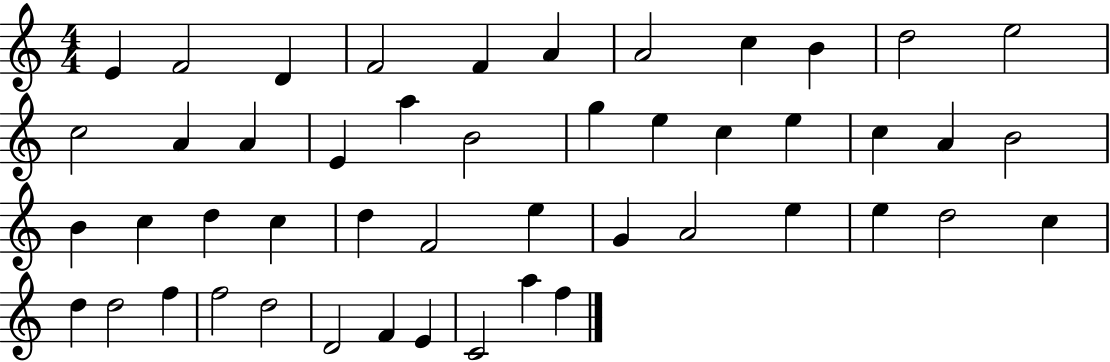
{
  \clef treble
  \numericTimeSignature
  \time 4/4
  \key c \major
  e'4 f'2 d'4 | f'2 f'4 a'4 | a'2 c''4 b'4 | d''2 e''2 | \break c''2 a'4 a'4 | e'4 a''4 b'2 | g''4 e''4 c''4 e''4 | c''4 a'4 b'2 | \break b'4 c''4 d''4 c''4 | d''4 f'2 e''4 | g'4 a'2 e''4 | e''4 d''2 c''4 | \break d''4 d''2 f''4 | f''2 d''2 | d'2 f'4 e'4 | c'2 a''4 f''4 | \break \bar "|."
}